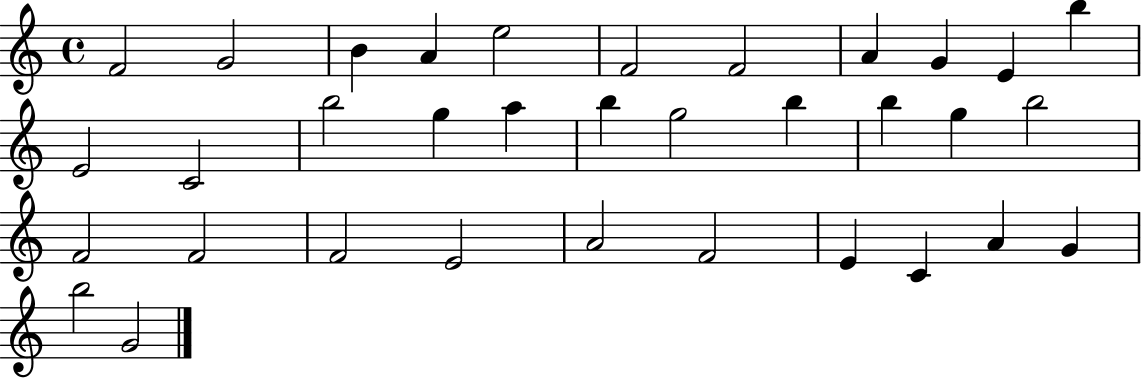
X:1
T:
M:C
L:1/8
K:C
F4 G4 | B2 A2 e4 | F4 F4 | A2 G2 E2 b2 |
E4 C4 | b4 g2 a2 | b2 g4 b2 | b2 g2 b4 |
F4 F4 | F4 E4 | A4 F4 | E2 C2 A2 G2 |
b4 G4 |]